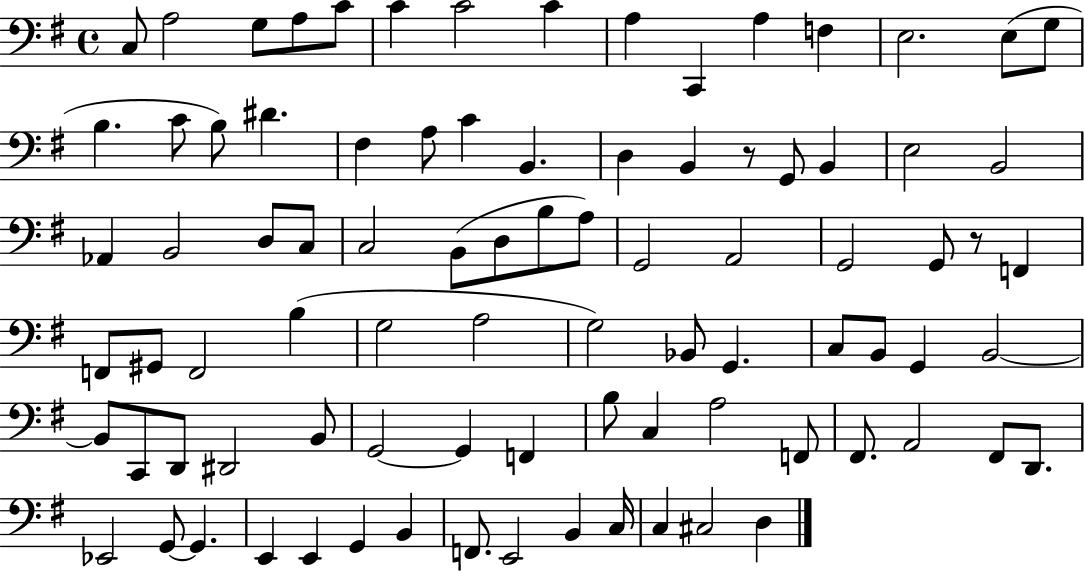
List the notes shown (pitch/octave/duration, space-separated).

C3/e A3/h G3/e A3/e C4/e C4/q C4/h C4/q A3/q C2/q A3/q F3/q E3/h. E3/e G3/e B3/q. C4/e B3/e D#4/q. F#3/q A3/e C4/q B2/q. D3/q B2/q R/e G2/e B2/q E3/h B2/h Ab2/q B2/h D3/e C3/e C3/h B2/e D3/e B3/e A3/e G2/h A2/h G2/h G2/e R/e F2/q F2/e G#2/e F2/h B3/q G3/h A3/h G3/h Bb2/e G2/q. C3/e B2/e G2/q B2/h B2/e C2/e D2/e D#2/h B2/e G2/h G2/q F2/q B3/e C3/q A3/h F2/e F#2/e. A2/h F#2/e D2/e. Eb2/h G2/e G2/q. E2/q E2/q G2/q B2/q F2/e. E2/h B2/q C3/s C3/q C#3/h D3/q